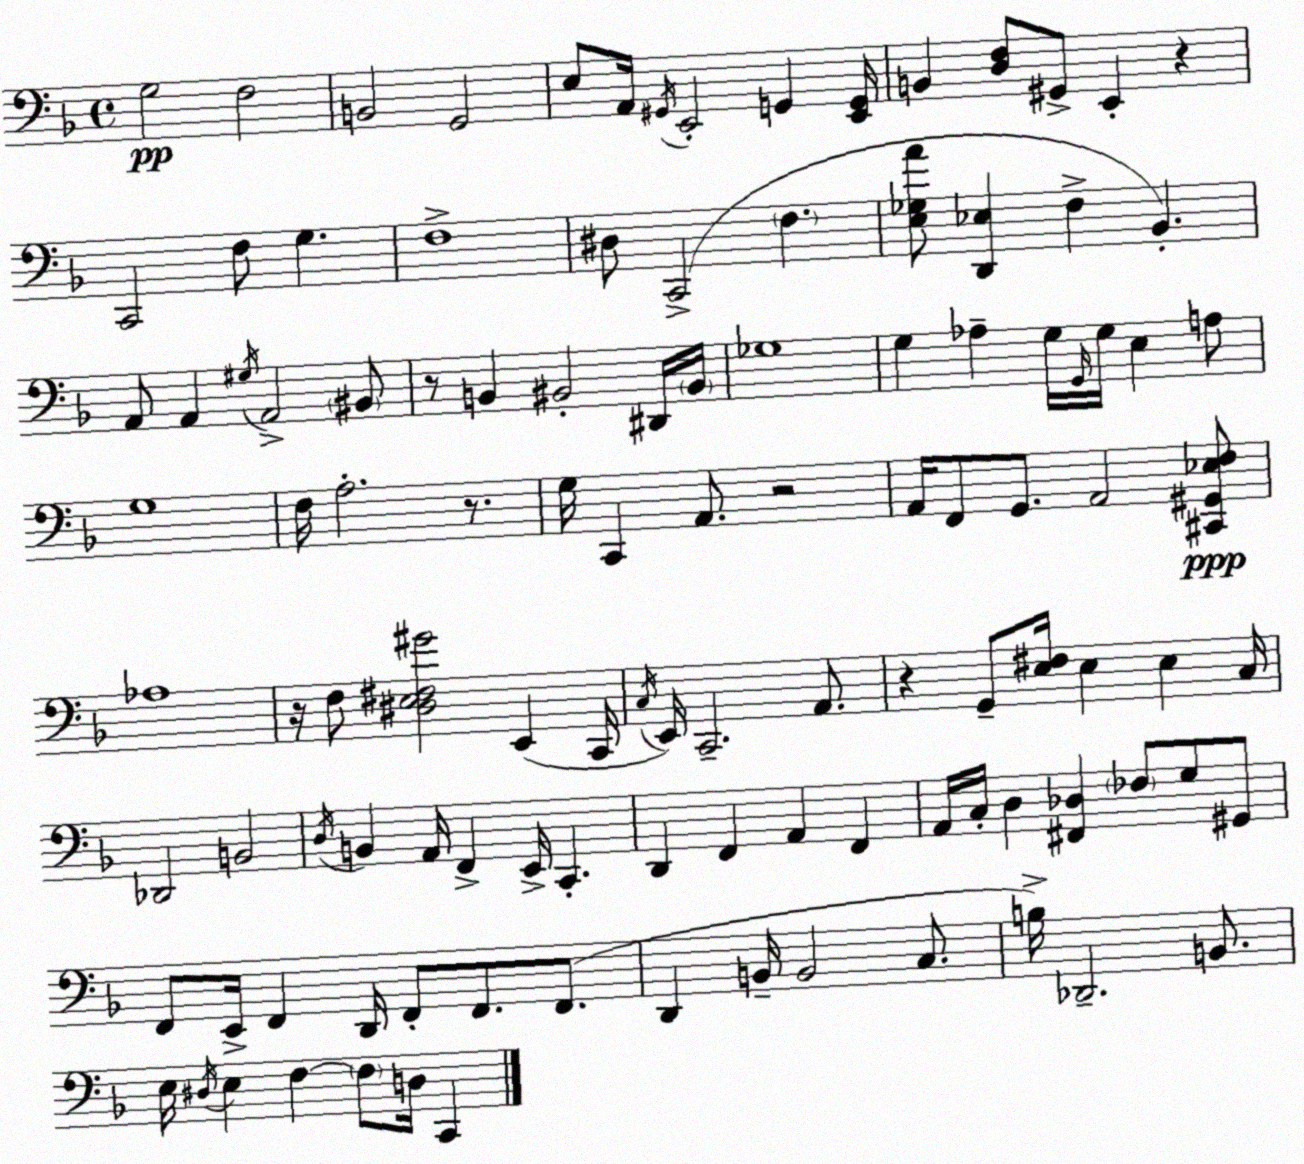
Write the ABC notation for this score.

X:1
T:
M:C
L:1/8
K:Dm clef=bass
!pp!G,4 F,4 | =B,,4 G,,4 | E, A,,/2 {/^G,,/2} .E,,4 =G,,2 [E,,=G,,]/2 | =B,,2 [D,F,] !accent!^G,, .E,,2 z2 |
C,,4 F, G,3 | !accent!F,8 | ^D, (!accent!C,,4 F,3 | [E,_G,A] [D,,_E,]2 !accent!F,2 .B,,3) |
A,, A,,2 {/^G,/2} !accent!A,,4 ^B,, | z =B,,2 .^B,,4 ^D,,/2 ^B,,/2 | _G,8 | G,2 !tenuto!_A,2 G,/2 {G,,/2} G,/2 E,2 =A, |
G,8 | F,/2 .A,6 z3/2 | G,/2 C,,2 A,,3/2 z4 | A,,/2 F,, G,,3/2 A,,4 !ppp![^C,,^G,,_E,F,] |
_A,8 | z/2 F, [^D,E,^F,^G]4 (E,,2 C,,/2 | {/C,/2} E,,/2) !tenuto!C,,6 A,,3/2 | z2 !tenuto!G,, [E,^F,]/2 E,2 E,2 C,/2 |
_D,,4 =B,,4 | {/D,/2} =B,,2 A,,/2 !accent!F,,2 !accent!E,,/2 .C,,3 | D,,2 F,,2 A,,2 F,,2 | A,,/2 .C,/2 D,2 [^F,,_D,]2 _F, G, ^G,, |
F,, !accent!E,,/2 F,,2 D,,/2 .F,, F,,3/2 (F,,3/2 | D,,2 !tenuto!=B,,/2 =B,,4 C,3/2 | !accent!=B,/2) !tenuto!_D,,6 =B,,3/2 | E,/2 {/^D,/2} E,2 F,2- F, =D,/2 C,,2 |]